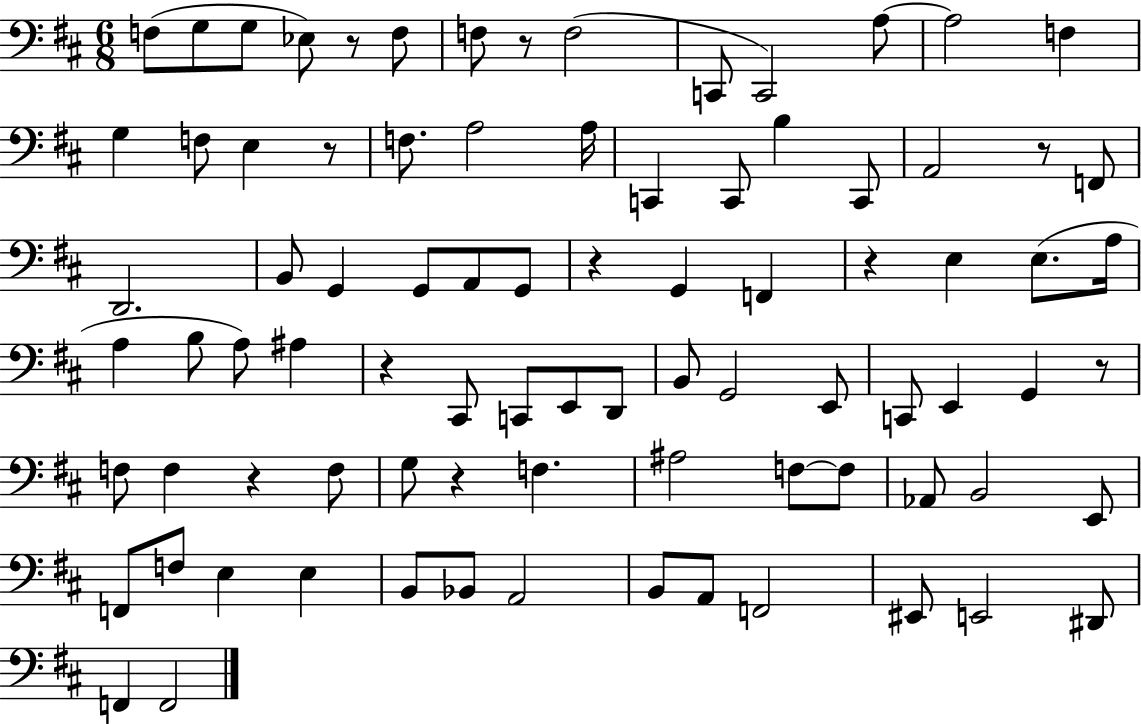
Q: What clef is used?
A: bass